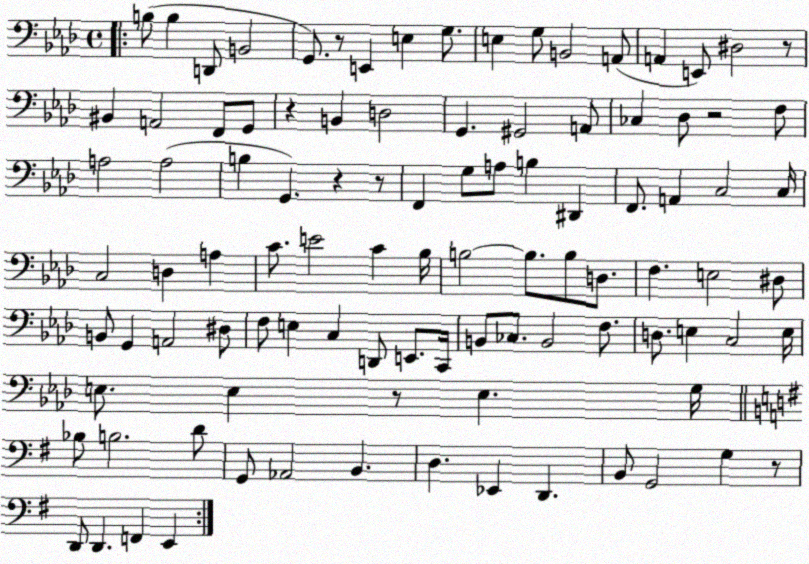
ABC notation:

X:1
T:
M:C
L:1/8
K:Ab clef=bass
|: (=B, =B,2 =D,, =B,,4 | G,,3/2) z =E,,2 =E,2 G,3/2 | =E,2 G, =B,,4 (=A,, | =A,,2 =E,,) ^D,4 z |
^B,,2 =A,,4 F,, G,, | z2 =B,,2 =D,4 | G,,3 ^G,,4 =A,, | _C,2 D, z4 F, |
=A,4 (=A,4 | =B,2 G,,3) z2 z | F,,2 G, =A, =B,2 ^D,,2 | F,,3/2 =A,,2 C,4 C,/2 |
C,4 =D,2 =A,2 | C3/2 =E4 C2 B,/2 | =B,4- =B,3/2 =B, =D,3/2 | F,3 =E,4 ^D, |
=B,, G,,2 =A,,4 ^D, | F, =E,2 C,2 =D,, =E,,3/2 C,,/2 | =B,, _C,3/2 =B,,4 F,3/2 | =D,3/2 =E,2 C,4 =E,/2 |
=E,3/2 =E,2 z =E,3 G,/2 ||
K:G clef=bass
_B, =B,6 D | G,, _A,,4 B,,3 | D,3 _E,,2 D,,3 | B,, G,,4 G,2 z |
D,, D,,3 =F,,2 E,,2 :|